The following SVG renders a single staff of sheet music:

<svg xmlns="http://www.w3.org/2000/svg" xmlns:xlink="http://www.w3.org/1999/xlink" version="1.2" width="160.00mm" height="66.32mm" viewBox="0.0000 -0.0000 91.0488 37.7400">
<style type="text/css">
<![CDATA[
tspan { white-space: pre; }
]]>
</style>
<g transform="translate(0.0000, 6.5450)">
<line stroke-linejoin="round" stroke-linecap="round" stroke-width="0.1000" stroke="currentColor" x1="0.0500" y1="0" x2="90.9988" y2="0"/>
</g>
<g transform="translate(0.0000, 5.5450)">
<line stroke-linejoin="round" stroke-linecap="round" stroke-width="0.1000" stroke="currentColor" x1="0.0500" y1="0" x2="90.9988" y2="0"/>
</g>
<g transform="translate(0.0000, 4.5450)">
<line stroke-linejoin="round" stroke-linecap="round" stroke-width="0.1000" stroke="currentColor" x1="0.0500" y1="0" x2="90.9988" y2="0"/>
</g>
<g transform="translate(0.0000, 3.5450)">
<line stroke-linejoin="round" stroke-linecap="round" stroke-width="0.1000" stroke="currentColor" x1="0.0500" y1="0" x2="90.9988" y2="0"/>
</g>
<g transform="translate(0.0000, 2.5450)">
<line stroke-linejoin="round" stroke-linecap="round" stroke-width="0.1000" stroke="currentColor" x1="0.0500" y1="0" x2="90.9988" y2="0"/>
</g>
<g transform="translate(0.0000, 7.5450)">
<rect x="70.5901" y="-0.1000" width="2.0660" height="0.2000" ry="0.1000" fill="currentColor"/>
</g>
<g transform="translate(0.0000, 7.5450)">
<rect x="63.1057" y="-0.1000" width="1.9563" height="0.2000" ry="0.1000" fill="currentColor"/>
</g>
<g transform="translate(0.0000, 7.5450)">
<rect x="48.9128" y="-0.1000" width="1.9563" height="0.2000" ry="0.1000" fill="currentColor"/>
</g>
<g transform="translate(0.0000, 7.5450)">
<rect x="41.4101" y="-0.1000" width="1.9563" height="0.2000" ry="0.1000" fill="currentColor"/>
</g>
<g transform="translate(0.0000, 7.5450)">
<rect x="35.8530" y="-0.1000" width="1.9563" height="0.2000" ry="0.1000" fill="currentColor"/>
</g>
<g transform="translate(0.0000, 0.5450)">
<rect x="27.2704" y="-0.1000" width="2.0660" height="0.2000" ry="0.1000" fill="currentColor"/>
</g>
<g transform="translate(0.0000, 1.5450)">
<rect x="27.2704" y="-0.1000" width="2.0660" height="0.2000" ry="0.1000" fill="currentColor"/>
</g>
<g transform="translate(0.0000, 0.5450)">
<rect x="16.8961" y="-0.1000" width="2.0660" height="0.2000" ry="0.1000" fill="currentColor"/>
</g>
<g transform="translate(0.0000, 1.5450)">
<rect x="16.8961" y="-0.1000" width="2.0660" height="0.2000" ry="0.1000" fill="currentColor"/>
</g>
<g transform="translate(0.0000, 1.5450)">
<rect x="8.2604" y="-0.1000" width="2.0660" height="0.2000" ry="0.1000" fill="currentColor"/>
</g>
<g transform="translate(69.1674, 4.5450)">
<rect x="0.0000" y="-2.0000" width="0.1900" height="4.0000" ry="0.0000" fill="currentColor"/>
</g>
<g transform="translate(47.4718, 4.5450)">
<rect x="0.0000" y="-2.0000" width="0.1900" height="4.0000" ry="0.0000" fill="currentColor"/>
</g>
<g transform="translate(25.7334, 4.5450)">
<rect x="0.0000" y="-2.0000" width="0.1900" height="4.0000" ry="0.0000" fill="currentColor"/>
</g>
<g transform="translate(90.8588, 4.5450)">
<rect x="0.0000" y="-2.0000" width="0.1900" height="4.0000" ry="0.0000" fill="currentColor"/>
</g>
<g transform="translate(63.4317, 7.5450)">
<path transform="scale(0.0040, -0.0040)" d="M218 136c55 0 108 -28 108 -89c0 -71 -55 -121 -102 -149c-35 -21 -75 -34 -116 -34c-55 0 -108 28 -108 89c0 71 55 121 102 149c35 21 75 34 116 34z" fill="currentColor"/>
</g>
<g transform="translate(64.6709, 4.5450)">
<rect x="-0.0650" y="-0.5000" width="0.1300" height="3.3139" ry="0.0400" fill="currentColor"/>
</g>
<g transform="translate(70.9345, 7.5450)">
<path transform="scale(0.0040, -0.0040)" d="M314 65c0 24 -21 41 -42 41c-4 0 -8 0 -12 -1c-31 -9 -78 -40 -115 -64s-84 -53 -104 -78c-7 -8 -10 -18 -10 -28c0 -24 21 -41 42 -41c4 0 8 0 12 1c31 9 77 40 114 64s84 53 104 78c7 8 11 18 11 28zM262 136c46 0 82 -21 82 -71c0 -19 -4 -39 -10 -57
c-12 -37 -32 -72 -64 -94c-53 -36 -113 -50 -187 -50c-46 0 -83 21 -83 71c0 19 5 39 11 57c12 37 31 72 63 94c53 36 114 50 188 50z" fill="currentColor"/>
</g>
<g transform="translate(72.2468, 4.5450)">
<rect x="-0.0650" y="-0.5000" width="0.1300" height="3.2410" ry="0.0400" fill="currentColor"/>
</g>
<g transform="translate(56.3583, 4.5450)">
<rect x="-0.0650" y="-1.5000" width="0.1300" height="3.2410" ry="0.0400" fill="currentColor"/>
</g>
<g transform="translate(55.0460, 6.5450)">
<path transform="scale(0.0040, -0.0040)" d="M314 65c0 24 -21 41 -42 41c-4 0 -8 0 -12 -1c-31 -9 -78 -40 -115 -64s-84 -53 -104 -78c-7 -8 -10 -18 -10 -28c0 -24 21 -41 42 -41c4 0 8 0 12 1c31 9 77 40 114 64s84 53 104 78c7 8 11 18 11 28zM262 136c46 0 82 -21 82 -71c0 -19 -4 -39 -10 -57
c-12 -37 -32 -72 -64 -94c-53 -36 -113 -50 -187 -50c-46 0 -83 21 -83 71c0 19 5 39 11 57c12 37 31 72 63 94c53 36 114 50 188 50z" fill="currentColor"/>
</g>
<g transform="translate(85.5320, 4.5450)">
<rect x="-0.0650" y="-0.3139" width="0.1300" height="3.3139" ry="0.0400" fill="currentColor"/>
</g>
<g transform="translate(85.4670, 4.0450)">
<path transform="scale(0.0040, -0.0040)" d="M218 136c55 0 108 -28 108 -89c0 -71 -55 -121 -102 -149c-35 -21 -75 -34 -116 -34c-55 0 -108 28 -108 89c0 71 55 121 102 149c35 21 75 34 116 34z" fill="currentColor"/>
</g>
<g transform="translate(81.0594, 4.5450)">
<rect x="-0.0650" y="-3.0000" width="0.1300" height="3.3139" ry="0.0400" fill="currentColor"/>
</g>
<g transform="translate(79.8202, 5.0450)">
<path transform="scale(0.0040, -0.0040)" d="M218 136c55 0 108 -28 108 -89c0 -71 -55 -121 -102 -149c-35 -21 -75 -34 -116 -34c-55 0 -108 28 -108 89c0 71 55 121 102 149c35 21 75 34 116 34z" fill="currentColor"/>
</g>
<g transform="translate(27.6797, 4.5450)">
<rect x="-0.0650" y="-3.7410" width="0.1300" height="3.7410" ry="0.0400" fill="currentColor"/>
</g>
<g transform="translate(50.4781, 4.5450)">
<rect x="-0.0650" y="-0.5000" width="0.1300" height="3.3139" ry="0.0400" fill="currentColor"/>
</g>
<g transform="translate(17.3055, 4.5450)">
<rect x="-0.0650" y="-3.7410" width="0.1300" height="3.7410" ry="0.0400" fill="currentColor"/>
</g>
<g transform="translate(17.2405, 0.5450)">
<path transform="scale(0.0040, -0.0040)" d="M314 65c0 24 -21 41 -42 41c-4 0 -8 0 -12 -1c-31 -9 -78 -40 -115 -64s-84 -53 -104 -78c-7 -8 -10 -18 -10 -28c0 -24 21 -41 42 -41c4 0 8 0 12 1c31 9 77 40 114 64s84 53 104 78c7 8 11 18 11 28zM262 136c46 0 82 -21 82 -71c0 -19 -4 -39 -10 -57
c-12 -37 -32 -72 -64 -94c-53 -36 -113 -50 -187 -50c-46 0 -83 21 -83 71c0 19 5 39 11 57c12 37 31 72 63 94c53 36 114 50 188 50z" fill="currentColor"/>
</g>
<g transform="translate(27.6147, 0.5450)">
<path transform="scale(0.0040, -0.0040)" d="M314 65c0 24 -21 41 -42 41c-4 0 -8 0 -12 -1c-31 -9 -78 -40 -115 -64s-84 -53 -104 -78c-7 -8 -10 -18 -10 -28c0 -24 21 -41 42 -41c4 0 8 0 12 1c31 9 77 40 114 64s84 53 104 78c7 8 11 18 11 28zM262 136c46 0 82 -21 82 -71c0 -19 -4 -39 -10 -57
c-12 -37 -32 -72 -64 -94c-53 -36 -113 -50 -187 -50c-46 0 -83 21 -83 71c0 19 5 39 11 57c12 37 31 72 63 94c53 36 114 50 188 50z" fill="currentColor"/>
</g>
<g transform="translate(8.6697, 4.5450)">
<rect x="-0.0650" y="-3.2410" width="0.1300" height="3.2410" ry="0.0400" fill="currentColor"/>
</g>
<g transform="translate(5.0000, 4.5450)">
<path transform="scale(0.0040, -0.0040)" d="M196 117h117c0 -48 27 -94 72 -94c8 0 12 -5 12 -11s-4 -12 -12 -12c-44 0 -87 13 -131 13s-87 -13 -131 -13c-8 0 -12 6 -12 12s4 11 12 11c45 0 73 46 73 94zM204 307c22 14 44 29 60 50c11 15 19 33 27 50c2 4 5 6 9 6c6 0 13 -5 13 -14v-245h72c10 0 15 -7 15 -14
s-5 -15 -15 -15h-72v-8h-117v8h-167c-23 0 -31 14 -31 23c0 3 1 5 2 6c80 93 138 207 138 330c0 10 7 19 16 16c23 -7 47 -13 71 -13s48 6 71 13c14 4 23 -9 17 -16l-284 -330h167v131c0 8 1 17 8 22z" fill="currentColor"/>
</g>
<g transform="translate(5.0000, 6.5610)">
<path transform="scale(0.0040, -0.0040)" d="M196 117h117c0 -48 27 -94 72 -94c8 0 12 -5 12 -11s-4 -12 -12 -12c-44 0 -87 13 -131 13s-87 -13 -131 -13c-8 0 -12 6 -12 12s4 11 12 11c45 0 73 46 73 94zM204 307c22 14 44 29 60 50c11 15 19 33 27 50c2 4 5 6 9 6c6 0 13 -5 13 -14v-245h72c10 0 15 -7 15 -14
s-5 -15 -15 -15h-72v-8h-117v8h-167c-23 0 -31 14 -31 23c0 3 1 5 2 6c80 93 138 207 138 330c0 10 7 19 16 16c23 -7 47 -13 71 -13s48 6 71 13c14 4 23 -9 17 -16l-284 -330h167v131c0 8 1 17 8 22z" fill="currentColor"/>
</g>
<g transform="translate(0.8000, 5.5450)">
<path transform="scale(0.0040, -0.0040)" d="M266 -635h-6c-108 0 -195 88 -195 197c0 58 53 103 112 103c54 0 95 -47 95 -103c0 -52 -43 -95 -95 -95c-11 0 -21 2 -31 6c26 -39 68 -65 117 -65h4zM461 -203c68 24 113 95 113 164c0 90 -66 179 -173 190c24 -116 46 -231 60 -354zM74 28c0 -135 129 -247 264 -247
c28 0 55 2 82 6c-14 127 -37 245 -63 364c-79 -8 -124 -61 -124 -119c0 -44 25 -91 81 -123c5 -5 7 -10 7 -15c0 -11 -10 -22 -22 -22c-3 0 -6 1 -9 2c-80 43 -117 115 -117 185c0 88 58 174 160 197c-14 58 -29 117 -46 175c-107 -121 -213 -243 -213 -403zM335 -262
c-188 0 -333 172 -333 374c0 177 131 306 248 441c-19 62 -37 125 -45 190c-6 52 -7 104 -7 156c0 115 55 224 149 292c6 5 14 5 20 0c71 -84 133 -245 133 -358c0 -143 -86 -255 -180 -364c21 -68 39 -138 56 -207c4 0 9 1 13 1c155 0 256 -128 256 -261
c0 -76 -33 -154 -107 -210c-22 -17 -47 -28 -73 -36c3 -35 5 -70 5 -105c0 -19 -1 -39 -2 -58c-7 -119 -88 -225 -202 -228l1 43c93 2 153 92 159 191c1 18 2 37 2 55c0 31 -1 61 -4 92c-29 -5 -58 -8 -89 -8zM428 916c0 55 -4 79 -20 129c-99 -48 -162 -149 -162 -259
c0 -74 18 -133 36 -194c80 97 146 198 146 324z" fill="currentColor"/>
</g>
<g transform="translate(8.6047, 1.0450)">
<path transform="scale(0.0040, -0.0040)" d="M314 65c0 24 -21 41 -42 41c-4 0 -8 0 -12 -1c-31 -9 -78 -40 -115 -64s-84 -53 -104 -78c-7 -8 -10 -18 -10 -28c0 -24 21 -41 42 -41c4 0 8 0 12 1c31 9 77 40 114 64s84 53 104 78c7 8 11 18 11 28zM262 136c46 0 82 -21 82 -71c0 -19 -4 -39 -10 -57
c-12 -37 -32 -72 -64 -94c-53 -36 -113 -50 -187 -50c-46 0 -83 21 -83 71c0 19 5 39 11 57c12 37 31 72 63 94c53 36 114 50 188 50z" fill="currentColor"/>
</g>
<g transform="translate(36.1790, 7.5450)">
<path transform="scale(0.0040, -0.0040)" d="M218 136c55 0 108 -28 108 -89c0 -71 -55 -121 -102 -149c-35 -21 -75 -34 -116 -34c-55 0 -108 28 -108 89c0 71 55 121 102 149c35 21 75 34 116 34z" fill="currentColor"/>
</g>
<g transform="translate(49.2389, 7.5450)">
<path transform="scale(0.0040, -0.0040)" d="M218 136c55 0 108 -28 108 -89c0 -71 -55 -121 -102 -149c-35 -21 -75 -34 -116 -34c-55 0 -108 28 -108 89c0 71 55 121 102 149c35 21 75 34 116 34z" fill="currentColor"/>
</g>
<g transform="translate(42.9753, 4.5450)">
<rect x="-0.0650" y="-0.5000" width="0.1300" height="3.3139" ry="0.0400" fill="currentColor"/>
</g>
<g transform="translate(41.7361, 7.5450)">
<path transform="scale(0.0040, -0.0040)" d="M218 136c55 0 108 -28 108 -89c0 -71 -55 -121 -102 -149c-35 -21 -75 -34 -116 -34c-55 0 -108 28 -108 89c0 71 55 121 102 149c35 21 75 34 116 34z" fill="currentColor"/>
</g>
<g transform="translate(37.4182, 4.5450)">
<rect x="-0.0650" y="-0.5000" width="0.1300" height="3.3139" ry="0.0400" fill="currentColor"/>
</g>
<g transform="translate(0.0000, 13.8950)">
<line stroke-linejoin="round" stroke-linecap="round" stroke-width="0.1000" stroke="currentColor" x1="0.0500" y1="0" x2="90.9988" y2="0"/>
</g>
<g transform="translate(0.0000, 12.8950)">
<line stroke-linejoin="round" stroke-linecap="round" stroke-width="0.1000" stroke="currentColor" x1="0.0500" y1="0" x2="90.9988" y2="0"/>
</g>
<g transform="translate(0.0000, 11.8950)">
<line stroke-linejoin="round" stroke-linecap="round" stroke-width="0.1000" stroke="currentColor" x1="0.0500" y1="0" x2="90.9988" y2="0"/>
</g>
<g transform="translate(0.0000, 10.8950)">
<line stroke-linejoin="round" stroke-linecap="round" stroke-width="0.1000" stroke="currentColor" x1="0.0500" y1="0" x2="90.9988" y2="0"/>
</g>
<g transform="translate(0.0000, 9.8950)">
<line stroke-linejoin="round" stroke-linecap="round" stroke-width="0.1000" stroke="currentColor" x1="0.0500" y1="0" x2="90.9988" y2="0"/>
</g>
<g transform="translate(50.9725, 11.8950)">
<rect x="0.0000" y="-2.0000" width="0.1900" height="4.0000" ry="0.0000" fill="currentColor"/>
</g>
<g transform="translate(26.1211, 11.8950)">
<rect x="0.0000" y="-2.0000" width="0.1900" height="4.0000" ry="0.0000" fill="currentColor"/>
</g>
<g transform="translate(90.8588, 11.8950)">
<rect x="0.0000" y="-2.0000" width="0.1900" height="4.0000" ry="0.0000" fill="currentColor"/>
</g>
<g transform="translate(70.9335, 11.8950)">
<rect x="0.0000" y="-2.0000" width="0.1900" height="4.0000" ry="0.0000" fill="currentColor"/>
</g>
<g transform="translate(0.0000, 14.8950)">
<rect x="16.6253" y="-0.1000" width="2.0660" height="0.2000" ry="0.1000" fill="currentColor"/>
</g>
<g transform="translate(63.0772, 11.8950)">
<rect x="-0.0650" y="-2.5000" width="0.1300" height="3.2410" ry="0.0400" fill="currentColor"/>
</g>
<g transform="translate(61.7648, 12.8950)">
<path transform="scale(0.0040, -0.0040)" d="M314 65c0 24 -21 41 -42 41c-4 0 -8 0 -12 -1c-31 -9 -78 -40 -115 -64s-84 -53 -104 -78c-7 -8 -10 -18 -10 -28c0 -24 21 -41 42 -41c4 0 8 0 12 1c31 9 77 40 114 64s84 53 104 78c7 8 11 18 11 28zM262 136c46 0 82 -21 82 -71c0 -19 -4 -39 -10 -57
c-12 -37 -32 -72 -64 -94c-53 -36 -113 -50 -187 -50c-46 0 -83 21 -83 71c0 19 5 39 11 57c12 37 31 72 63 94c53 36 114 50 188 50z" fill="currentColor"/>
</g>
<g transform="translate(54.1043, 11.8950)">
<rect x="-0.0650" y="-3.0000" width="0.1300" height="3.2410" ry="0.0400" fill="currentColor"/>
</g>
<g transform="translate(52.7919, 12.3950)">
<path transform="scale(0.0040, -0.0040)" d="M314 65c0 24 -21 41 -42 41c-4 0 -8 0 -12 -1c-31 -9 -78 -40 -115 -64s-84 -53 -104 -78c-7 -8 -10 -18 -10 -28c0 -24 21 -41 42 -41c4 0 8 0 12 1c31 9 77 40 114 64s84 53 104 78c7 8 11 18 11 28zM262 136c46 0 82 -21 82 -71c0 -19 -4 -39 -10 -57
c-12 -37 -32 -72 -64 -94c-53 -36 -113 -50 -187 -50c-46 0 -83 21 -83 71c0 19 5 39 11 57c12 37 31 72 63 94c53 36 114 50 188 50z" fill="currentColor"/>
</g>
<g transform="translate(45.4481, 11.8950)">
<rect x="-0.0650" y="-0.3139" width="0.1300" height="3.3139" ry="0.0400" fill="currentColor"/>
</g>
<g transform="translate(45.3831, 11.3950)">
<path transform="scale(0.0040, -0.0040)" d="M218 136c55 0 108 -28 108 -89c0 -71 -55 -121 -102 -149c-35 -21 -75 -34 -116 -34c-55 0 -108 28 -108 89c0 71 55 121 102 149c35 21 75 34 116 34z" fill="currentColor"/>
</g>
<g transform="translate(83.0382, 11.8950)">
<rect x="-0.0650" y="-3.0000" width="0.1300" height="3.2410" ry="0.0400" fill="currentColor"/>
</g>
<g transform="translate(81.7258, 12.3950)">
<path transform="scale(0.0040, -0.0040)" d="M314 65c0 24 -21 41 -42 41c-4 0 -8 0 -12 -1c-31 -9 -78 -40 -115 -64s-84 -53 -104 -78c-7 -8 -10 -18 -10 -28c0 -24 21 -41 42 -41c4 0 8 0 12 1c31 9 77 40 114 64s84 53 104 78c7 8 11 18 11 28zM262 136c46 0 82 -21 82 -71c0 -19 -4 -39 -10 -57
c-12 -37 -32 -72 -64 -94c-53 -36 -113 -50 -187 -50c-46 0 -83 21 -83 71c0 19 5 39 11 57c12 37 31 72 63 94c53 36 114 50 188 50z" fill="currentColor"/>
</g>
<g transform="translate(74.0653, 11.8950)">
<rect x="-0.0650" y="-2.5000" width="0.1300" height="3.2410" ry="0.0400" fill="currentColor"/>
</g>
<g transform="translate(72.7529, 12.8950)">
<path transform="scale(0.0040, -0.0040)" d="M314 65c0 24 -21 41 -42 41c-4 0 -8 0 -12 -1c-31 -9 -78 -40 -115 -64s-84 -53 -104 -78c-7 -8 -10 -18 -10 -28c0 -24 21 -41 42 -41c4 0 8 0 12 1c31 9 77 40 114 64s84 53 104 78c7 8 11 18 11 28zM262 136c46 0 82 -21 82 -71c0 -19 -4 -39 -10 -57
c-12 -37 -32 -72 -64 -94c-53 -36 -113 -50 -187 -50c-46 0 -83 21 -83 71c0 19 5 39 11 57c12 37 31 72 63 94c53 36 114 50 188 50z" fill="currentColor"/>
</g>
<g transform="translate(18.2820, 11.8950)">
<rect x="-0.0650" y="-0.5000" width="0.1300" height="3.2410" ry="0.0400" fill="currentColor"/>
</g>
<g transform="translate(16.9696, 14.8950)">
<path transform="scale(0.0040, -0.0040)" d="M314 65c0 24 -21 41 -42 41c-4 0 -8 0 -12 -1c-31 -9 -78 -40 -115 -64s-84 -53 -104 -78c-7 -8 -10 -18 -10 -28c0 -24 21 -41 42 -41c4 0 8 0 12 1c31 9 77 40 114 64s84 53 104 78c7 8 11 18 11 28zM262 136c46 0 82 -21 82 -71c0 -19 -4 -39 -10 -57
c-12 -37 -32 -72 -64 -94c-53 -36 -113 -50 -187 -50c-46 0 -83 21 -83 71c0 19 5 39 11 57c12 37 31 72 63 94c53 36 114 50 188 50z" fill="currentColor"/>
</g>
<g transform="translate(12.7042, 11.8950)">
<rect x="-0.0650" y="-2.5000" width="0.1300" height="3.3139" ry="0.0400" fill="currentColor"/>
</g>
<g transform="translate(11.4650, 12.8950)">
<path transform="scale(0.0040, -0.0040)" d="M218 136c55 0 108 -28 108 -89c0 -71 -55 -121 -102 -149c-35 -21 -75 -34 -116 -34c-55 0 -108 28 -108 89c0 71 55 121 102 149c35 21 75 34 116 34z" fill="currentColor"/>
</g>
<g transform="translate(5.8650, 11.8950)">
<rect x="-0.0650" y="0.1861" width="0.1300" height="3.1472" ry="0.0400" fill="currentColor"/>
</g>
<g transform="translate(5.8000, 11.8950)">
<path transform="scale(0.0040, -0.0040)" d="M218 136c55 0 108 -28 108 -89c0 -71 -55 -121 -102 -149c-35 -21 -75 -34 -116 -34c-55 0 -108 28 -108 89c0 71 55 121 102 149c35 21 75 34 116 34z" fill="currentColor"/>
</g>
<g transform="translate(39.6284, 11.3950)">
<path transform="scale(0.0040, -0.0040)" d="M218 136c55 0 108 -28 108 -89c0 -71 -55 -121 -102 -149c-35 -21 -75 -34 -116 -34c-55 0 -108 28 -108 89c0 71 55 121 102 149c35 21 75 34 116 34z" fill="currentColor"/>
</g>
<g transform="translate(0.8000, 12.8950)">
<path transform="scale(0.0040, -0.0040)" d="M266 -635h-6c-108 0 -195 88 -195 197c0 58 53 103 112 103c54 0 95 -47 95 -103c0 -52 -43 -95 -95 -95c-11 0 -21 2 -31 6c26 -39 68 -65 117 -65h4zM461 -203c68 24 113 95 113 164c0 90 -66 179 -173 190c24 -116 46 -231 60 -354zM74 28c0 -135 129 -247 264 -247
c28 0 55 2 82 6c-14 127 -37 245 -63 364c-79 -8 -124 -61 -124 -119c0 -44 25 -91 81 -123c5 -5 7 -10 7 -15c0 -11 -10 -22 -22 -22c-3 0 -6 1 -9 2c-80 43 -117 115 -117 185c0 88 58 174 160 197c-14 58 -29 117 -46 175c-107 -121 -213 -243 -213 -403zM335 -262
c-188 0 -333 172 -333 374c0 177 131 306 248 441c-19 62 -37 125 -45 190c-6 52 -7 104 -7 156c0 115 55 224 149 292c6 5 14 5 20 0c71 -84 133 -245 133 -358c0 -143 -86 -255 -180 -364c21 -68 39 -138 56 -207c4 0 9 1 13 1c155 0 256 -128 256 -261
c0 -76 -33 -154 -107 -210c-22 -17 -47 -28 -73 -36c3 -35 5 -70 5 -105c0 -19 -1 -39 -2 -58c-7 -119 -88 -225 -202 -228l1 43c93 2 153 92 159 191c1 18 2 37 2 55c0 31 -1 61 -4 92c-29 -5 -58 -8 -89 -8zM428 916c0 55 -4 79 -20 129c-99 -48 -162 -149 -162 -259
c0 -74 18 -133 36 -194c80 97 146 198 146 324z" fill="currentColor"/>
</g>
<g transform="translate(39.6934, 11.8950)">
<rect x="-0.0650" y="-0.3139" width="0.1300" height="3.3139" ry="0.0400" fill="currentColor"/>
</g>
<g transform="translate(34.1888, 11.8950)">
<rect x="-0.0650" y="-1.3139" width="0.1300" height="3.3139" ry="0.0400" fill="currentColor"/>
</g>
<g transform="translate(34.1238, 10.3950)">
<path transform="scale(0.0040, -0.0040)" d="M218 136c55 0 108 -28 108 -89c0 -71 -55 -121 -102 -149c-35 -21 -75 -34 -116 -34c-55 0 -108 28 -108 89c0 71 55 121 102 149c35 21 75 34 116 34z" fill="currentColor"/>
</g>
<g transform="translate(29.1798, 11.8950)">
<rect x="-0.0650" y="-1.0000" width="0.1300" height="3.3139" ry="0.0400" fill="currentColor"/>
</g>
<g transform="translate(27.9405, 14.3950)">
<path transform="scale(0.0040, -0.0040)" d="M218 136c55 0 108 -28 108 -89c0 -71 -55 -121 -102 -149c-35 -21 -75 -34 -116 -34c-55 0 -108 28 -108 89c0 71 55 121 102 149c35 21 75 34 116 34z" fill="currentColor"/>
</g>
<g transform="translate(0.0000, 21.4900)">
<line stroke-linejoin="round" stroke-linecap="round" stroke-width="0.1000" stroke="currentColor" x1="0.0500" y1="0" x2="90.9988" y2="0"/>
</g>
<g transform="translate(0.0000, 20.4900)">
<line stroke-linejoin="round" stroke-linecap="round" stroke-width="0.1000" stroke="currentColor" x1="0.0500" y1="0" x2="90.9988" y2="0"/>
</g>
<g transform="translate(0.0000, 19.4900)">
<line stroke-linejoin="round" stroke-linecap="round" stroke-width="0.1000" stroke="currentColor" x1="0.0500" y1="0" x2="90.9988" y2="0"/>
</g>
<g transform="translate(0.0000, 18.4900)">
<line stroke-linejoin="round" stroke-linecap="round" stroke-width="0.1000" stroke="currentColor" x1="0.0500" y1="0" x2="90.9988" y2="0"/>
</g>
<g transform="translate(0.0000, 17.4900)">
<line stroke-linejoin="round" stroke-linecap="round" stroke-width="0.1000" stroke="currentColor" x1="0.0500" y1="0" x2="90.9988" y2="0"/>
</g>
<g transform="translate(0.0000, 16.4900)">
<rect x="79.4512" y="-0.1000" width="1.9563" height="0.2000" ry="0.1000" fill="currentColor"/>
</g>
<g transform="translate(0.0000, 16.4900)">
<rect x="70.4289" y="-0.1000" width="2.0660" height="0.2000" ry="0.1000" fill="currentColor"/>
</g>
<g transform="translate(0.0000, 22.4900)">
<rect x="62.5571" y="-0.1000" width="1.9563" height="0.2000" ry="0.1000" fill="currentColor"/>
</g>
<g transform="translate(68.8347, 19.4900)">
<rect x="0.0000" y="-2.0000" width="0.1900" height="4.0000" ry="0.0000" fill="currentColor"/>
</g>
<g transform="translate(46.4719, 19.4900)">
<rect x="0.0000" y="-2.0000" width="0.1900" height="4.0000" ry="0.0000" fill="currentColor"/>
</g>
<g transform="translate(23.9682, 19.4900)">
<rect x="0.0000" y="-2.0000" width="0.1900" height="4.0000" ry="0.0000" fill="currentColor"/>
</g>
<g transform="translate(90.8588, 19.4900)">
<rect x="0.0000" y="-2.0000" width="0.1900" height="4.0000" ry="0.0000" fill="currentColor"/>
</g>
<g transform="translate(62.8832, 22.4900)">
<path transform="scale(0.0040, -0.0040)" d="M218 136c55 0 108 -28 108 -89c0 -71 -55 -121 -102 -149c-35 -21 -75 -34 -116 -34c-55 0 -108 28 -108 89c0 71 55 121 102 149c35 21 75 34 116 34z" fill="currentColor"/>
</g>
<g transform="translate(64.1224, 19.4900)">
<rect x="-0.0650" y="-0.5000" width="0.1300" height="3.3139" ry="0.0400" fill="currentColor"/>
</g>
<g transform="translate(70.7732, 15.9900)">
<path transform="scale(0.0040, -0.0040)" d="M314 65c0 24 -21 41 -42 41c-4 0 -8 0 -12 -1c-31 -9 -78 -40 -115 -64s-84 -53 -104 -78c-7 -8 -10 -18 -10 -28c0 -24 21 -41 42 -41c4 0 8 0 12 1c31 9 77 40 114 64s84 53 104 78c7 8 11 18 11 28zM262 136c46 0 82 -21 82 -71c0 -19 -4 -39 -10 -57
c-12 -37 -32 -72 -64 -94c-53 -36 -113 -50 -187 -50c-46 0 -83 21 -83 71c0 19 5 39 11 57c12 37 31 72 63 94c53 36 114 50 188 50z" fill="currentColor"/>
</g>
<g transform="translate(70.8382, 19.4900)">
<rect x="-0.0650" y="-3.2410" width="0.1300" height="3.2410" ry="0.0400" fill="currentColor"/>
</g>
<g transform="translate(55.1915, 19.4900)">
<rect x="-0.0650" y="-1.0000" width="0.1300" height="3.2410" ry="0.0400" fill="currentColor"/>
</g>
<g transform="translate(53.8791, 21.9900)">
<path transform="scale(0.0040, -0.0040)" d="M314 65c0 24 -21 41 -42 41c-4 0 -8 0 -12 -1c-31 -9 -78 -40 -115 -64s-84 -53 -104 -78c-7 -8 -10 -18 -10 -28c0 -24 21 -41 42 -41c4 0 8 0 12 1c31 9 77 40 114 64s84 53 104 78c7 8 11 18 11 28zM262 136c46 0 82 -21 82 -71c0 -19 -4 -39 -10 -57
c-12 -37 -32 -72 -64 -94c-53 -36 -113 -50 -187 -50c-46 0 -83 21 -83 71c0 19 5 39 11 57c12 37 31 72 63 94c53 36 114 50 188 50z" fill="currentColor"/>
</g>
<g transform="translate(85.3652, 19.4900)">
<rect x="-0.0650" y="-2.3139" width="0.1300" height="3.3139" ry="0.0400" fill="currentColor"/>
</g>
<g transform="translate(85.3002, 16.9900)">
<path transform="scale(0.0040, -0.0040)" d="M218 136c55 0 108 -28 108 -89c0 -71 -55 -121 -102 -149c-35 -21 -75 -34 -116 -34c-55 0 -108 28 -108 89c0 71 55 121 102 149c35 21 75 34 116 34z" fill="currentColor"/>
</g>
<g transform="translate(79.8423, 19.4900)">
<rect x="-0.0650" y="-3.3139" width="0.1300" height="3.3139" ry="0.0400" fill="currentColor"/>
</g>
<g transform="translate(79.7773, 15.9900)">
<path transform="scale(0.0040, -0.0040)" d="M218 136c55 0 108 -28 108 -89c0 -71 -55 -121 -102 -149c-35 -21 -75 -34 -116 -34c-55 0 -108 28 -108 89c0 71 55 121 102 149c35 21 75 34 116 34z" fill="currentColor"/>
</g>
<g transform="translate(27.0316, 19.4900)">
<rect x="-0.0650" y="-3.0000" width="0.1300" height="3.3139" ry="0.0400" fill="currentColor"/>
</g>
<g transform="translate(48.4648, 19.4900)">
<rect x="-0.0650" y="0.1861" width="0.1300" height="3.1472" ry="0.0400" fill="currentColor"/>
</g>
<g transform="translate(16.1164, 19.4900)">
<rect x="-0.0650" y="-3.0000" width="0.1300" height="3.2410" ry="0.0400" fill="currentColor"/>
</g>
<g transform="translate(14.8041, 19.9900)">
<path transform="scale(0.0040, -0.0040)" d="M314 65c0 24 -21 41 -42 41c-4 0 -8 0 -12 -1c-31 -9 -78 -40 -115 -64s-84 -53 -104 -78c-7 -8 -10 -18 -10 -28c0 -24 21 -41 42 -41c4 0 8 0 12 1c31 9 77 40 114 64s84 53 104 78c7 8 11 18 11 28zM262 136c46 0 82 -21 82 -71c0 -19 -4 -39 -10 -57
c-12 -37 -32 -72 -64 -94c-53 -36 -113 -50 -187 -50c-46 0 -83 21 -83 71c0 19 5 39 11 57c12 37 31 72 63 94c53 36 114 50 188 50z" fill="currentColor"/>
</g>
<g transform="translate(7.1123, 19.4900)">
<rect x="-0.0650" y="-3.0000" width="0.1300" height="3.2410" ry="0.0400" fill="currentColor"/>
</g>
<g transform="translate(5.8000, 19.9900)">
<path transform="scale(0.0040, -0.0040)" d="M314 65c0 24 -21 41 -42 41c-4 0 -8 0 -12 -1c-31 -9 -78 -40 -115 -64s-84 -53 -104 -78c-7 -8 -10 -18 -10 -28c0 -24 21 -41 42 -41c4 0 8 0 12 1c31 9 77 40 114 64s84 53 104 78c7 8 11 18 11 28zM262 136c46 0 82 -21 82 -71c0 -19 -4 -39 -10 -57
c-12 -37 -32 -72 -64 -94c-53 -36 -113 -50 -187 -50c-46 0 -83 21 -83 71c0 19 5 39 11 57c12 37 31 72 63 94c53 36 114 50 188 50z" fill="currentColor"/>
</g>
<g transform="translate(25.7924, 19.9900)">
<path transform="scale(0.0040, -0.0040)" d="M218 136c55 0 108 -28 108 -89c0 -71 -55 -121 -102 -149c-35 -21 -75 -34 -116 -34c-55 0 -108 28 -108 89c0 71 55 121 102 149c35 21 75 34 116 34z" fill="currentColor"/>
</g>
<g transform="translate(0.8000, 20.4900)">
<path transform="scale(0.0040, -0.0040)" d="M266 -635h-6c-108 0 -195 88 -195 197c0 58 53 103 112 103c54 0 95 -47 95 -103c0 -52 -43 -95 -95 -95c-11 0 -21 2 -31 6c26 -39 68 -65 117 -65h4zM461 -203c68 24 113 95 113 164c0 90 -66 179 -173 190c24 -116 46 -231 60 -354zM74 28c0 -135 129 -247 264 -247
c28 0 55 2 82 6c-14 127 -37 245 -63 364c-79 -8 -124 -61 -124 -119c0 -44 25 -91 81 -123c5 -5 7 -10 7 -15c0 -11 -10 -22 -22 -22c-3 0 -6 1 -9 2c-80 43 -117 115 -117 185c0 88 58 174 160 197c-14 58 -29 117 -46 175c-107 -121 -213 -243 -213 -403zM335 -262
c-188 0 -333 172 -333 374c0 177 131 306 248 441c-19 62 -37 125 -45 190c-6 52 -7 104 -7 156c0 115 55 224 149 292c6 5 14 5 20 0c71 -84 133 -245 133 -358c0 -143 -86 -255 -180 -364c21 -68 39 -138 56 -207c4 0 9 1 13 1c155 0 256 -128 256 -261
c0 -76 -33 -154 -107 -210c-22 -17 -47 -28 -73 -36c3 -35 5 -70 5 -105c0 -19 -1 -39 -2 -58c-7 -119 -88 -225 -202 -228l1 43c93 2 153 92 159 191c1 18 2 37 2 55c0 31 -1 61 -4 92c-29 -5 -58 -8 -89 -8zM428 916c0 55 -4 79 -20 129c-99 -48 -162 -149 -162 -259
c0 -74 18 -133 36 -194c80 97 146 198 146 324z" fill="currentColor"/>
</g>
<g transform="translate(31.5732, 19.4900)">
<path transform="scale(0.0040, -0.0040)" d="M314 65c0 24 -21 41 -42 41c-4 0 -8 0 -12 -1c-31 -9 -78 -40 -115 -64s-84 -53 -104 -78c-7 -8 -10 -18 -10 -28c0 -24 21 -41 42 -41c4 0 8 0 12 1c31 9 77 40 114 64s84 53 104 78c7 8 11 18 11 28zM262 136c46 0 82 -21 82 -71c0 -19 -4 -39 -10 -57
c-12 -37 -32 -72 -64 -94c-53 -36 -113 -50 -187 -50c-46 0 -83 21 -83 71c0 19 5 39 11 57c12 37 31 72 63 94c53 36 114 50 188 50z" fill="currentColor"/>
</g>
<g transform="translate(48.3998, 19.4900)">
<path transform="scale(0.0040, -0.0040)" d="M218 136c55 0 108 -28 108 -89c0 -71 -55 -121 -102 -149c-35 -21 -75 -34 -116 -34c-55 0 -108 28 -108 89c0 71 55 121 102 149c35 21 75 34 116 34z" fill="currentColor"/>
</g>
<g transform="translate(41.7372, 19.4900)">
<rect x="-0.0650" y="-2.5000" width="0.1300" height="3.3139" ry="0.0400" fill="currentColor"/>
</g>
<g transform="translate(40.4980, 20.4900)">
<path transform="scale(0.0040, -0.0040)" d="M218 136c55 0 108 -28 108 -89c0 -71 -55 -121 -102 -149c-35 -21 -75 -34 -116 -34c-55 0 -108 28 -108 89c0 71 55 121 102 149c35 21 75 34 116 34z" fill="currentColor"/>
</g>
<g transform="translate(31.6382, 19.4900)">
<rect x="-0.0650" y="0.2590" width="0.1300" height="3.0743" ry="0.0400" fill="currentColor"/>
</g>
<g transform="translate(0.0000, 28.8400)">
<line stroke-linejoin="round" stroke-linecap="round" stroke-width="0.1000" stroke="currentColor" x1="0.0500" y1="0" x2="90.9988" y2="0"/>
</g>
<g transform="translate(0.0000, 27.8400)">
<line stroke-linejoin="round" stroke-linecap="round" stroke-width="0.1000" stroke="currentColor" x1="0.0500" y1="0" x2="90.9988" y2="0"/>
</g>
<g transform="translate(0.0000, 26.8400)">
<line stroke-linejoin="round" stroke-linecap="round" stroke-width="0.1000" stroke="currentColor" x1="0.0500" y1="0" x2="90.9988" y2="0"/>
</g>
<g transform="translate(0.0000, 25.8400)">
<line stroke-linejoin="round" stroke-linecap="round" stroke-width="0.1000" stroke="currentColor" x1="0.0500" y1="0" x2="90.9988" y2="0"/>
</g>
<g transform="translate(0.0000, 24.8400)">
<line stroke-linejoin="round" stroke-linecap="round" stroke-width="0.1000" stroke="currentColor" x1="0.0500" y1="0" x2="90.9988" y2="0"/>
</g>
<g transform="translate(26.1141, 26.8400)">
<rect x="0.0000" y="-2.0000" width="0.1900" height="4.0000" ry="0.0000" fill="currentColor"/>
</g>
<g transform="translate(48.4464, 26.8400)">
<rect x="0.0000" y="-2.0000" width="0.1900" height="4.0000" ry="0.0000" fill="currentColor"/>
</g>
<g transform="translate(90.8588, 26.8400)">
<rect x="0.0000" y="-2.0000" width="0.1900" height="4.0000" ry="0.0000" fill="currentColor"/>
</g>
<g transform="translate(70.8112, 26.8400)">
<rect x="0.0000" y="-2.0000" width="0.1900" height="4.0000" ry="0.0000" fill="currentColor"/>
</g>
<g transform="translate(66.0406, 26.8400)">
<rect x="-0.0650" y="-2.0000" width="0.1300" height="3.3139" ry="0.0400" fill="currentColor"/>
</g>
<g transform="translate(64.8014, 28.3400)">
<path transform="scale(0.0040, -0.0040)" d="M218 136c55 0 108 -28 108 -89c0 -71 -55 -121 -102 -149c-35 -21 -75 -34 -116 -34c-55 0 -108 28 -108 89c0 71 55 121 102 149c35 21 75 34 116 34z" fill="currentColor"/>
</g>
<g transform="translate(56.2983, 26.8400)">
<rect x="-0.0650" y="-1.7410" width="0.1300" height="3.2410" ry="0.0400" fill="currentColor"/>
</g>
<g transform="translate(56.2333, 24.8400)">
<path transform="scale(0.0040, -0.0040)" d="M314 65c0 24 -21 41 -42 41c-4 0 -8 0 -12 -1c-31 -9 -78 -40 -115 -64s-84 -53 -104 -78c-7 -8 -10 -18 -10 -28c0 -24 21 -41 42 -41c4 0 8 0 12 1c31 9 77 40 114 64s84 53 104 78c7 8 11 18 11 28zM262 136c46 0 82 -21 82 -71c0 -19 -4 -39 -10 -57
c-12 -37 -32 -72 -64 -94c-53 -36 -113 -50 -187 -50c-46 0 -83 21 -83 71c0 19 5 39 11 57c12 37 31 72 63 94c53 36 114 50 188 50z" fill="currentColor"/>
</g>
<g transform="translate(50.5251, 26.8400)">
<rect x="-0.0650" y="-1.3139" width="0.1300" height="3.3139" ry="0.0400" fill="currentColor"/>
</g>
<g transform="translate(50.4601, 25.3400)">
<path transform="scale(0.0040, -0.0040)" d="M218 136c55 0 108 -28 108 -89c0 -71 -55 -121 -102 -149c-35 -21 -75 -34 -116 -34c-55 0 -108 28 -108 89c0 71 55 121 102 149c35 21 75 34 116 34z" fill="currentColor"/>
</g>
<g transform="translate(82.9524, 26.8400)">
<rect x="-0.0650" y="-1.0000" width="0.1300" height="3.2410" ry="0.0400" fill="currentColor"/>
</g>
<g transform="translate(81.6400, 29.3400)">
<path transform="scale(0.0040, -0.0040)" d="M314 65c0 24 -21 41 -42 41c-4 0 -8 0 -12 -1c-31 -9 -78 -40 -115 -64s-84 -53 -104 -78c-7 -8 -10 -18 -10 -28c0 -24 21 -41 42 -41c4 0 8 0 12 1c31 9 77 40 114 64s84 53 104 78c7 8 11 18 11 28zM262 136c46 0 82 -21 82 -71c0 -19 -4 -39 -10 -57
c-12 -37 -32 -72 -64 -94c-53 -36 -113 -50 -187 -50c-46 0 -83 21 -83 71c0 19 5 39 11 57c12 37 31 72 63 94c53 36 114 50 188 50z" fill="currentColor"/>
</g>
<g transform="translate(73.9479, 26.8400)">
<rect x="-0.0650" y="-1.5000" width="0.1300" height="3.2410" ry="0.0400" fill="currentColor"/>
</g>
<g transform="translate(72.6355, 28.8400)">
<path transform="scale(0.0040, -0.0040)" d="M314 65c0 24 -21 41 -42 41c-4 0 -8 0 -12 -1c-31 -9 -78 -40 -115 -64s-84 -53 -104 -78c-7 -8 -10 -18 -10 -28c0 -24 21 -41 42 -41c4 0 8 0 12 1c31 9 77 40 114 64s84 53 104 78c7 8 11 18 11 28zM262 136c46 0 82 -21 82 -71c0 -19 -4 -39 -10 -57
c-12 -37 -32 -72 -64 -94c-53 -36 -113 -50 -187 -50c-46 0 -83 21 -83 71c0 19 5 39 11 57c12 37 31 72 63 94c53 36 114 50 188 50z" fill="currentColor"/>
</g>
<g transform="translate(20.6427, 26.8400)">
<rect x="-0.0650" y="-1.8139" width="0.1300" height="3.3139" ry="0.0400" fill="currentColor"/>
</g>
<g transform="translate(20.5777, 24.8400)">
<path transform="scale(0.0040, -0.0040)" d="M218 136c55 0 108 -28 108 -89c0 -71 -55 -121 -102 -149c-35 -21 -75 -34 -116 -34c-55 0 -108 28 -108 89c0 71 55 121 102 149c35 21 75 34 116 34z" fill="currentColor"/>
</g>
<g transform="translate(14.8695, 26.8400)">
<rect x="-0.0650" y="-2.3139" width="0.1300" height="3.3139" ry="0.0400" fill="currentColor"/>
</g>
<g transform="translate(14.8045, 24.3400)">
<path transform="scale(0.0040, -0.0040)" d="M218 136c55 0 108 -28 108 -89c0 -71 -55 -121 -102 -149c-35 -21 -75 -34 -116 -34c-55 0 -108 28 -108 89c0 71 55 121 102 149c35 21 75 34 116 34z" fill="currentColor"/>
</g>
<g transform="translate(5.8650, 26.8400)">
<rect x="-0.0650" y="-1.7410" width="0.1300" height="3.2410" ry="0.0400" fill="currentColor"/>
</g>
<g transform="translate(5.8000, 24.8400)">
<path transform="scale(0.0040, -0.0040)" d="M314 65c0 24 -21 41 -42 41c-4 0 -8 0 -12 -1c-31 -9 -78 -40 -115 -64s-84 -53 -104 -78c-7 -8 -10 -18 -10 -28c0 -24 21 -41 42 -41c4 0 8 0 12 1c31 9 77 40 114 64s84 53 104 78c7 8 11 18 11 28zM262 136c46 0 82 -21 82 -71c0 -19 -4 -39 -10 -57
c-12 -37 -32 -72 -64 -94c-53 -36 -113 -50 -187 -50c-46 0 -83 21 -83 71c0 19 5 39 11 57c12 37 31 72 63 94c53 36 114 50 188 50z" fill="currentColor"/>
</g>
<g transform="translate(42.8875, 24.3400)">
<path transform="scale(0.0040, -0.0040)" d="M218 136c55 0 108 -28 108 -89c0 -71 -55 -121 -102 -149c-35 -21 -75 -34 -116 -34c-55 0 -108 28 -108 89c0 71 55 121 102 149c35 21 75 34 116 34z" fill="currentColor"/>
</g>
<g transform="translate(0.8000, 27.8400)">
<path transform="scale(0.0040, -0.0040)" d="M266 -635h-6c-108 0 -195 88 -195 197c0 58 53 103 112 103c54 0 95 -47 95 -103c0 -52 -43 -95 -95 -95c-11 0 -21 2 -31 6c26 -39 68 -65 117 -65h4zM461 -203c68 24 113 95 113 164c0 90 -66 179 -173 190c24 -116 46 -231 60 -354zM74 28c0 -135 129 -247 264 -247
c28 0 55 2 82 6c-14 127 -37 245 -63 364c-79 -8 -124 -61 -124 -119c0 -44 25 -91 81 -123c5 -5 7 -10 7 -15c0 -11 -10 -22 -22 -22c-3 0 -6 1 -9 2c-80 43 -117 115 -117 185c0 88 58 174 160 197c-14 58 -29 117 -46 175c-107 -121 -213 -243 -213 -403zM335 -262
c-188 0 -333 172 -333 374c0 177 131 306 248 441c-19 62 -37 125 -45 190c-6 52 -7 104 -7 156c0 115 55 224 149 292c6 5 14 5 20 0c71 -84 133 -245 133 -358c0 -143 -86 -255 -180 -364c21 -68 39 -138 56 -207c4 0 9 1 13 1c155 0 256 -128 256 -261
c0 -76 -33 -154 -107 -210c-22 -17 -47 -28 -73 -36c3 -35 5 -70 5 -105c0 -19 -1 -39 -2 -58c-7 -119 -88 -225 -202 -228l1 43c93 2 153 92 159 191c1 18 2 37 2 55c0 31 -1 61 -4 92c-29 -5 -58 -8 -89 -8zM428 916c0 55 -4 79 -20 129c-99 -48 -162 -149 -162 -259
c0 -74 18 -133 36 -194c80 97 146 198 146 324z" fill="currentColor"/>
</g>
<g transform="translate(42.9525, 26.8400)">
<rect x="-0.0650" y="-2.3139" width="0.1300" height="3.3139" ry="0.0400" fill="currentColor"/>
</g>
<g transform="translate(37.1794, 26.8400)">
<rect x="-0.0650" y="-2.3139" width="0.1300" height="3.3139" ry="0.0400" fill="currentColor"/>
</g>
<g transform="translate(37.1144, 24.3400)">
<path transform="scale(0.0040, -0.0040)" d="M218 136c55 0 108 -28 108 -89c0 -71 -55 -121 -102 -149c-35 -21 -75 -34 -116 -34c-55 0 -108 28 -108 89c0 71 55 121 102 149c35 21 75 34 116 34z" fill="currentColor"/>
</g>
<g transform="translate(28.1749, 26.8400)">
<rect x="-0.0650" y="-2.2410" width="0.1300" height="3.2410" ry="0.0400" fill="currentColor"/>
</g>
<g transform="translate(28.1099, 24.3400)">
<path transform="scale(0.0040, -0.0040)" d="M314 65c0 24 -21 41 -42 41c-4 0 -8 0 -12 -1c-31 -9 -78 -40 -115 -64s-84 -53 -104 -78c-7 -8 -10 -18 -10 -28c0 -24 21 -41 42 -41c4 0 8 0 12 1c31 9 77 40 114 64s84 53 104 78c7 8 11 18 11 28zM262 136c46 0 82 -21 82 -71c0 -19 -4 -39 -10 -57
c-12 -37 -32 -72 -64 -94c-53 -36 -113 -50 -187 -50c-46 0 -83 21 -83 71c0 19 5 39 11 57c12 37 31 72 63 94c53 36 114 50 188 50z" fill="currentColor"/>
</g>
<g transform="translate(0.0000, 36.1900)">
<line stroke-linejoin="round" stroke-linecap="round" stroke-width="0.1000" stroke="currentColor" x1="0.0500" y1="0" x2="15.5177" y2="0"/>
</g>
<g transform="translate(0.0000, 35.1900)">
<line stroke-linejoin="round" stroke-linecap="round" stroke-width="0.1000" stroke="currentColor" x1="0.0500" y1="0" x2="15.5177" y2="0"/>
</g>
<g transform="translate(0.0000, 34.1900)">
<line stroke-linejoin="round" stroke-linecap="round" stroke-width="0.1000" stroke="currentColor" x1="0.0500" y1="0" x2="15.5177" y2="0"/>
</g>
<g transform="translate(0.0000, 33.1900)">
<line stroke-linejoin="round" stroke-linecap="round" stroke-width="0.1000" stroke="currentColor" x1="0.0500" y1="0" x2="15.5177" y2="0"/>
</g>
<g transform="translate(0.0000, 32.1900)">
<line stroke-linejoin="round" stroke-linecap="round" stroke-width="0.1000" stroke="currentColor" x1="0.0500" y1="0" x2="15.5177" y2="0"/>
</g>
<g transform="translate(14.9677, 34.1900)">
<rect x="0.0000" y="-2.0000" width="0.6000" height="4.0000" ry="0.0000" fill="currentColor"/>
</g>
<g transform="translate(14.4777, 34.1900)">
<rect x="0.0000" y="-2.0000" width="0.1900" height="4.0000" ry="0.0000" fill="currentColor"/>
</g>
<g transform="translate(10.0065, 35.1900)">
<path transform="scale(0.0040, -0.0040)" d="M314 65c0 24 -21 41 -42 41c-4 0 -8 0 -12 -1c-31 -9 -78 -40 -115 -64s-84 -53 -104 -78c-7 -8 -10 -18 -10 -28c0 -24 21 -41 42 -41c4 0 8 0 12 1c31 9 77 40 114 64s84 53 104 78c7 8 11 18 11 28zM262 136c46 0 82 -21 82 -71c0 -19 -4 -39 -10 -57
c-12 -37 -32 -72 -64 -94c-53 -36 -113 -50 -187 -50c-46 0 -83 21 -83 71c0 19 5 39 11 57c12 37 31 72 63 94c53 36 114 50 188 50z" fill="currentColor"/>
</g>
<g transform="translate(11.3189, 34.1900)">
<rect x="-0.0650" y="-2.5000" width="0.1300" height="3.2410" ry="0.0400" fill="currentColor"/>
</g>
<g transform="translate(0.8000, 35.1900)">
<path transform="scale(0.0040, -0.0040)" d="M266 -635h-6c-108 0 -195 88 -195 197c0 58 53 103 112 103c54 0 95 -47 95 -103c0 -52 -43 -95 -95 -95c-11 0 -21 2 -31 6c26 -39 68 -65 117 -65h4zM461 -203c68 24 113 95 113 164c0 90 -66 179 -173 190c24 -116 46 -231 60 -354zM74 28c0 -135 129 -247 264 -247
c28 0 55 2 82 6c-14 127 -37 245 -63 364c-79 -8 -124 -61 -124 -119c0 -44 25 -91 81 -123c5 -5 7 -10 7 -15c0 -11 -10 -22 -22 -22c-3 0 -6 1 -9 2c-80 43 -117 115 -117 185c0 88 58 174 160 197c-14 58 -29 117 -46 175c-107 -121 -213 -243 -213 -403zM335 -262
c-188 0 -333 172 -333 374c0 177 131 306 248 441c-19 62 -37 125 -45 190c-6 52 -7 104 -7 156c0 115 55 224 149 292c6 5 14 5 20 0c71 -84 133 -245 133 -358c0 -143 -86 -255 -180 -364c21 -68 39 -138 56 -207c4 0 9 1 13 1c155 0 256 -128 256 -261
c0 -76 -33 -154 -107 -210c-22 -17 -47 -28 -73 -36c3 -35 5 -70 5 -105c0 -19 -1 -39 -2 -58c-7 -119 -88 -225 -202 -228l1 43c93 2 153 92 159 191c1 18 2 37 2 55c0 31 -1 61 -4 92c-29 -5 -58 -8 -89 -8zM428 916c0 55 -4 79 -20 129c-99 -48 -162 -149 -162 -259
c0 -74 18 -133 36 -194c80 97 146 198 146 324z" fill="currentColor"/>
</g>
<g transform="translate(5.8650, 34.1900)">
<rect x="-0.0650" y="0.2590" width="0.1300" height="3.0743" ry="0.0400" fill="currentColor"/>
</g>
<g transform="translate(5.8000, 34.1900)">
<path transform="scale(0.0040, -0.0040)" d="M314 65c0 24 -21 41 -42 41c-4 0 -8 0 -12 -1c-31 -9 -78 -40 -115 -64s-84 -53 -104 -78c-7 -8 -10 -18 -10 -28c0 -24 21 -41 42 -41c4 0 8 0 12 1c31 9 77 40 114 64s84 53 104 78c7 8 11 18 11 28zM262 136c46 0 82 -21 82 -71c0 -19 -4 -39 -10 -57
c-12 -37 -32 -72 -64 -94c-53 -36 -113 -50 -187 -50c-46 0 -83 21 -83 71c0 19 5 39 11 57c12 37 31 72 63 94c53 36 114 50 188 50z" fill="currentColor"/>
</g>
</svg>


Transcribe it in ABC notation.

X:1
T:
M:4/4
L:1/8
K:C
b4 c'4 | c'4 C2 C2 | C2 E4 C2 | C4 A2 c2 |
B2 G2 C4 | D2 e2 c2 c2 | A4 G4 | G4 A4 |
A4 A4 | A2 B4 G2 | B2 D4 C2 | b4 b2 g2 |
f4 g2 f2 | g4 g2 g2 | e2 f4 F2 | E4 D4 |
B4 G4 |]